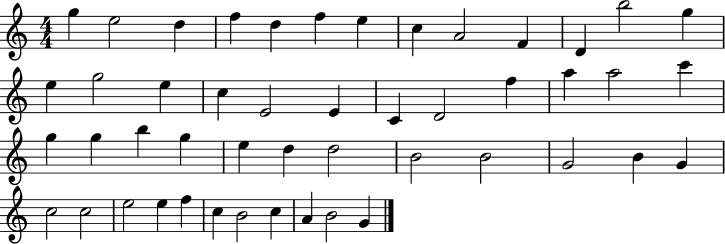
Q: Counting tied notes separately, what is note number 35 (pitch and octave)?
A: G4